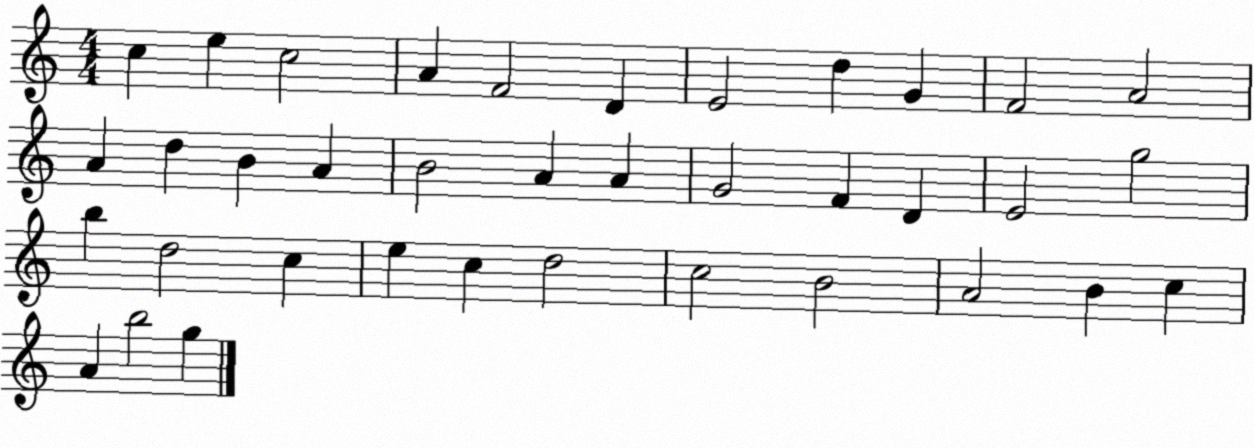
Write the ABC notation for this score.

X:1
T:
M:4/4
L:1/8
K:C
c2 e2 c4 | A2 F4 D2 | E4 d2 G2 | F4 A4 |
A2 d2 B2 A2 | B4 A2 A2 | G4 F2 D2 | E4 g4 |
b2 d4 c2 | e2 c2 d4 | c4 B4 | A4 B2 c2 |
A2 b4 g2 |]